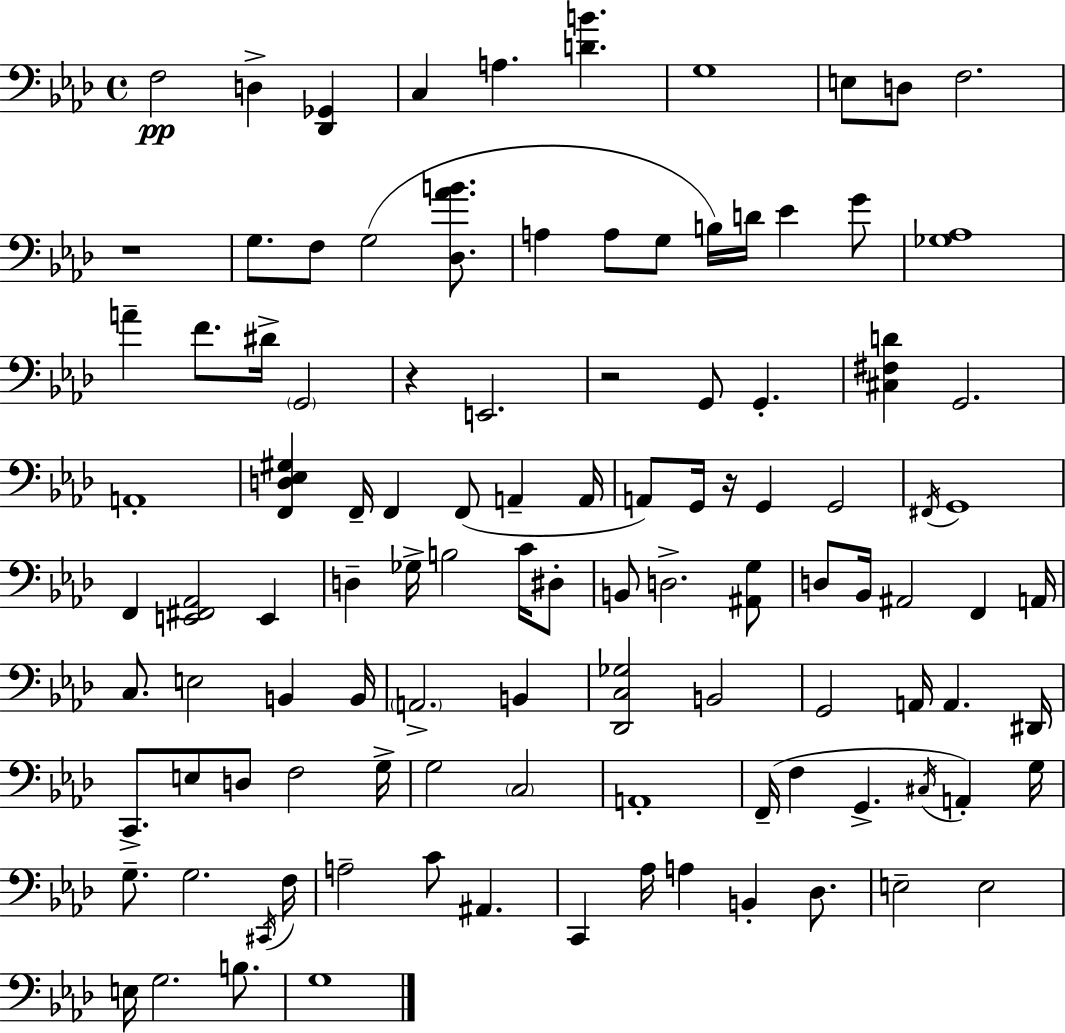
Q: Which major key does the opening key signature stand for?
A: Ab major